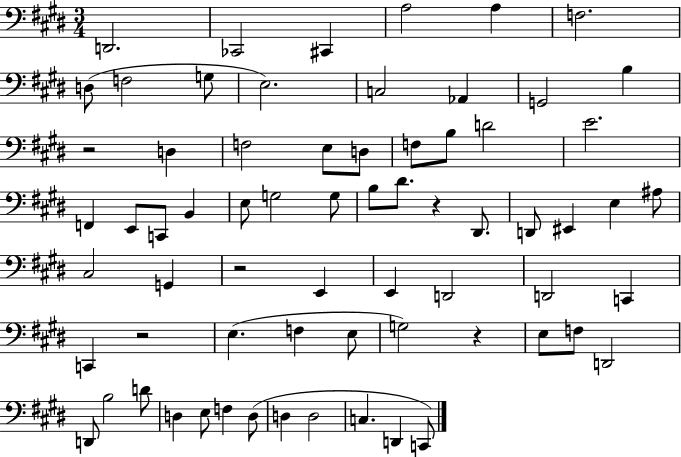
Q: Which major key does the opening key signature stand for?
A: E major